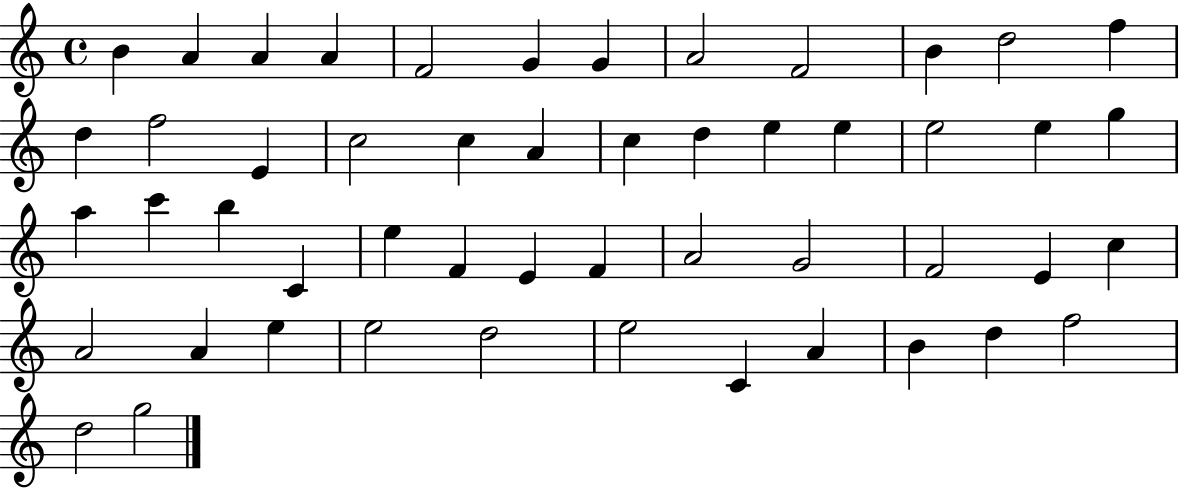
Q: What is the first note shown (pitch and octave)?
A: B4